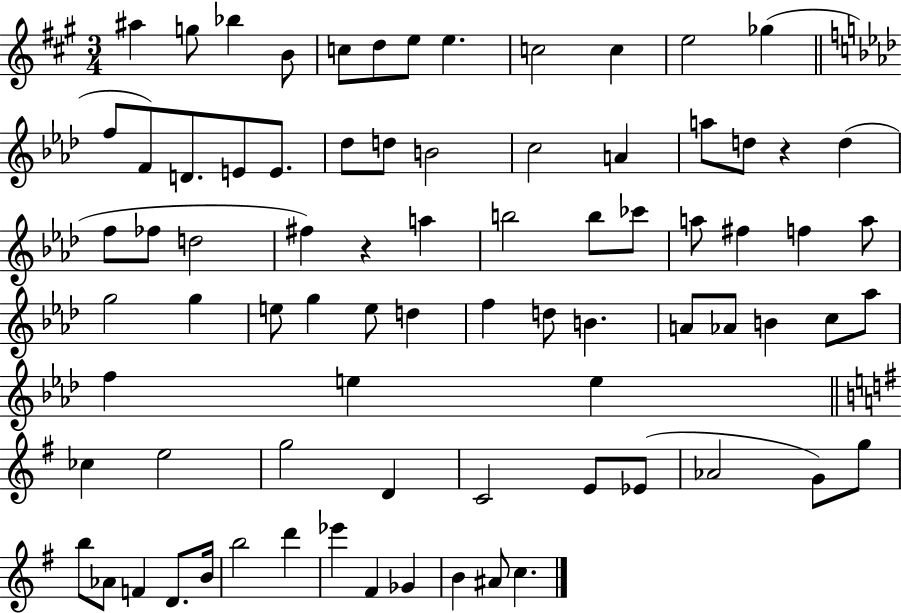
A#5/q G5/e Bb5/q B4/e C5/e D5/e E5/e E5/q. C5/h C5/q E5/h Gb5/q F5/e F4/e D4/e. E4/e E4/e. Db5/e D5/e B4/h C5/h A4/q A5/e D5/e R/q D5/q F5/e Fb5/e D5/h F#5/q R/q A5/q B5/h B5/e Cb6/e A5/e F#5/q F5/q A5/e G5/h G5/q E5/e G5/q E5/e D5/q F5/q D5/e B4/q. A4/e Ab4/e B4/q C5/e Ab5/e F5/q E5/q E5/q Cb5/q E5/h G5/h D4/q C4/h E4/e Eb4/e Ab4/h G4/e G5/e B5/e Ab4/e F4/q D4/e. B4/s B5/h D6/q Eb6/q F#4/q Gb4/q B4/q A#4/e C5/q.